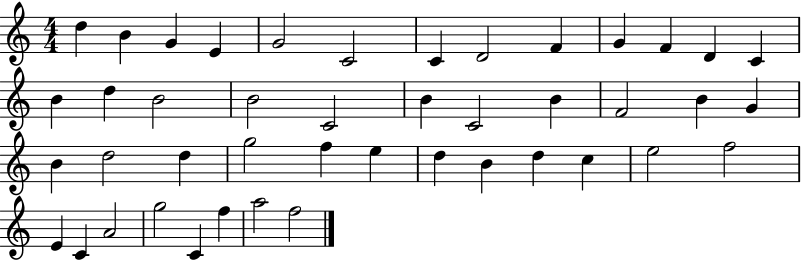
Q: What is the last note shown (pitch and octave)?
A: F5